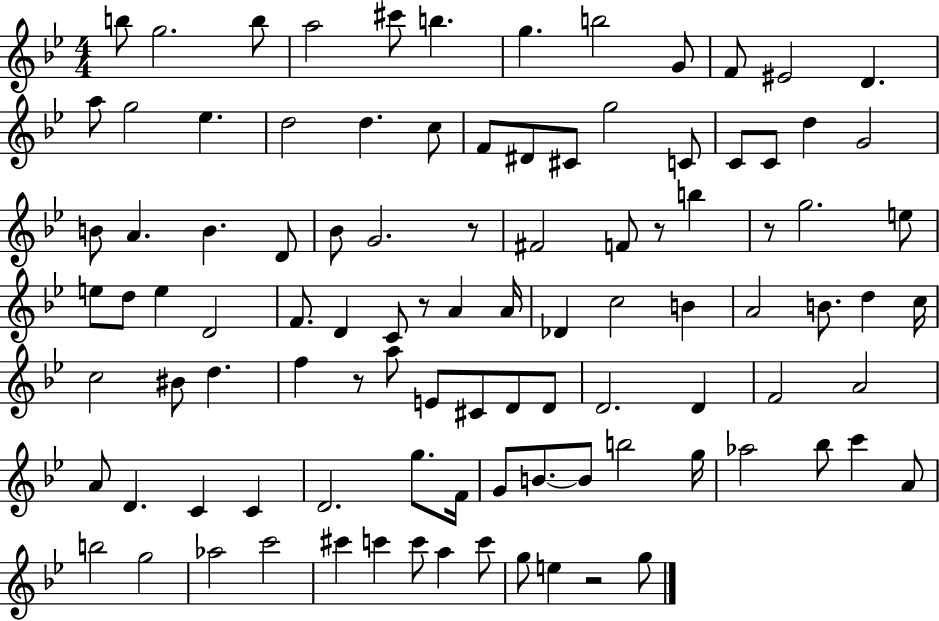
{
  \clef treble
  \numericTimeSignature
  \time 4/4
  \key bes \major
  b''8 g''2. b''8 | a''2 cis'''8 b''4. | g''4. b''2 g'8 | f'8 eis'2 d'4. | \break a''8 g''2 ees''4. | d''2 d''4. c''8 | f'8 dis'8 cis'8 g''2 c'8 | c'8 c'8 d''4 g'2 | \break b'8 a'4. b'4. d'8 | bes'8 g'2. r8 | fis'2 f'8 r8 b''4 | r8 g''2. e''8 | \break e''8 d''8 e''4 d'2 | f'8. d'4 c'8 r8 a'4 a'16 | des'4 c''2 b'4 | a'2 b'8. d''4 c''16 | \break c''2 bis'8 d''4. | f''4 r8 a''8 e'8 cis'8 d'8 d'8 | d'2. d'4 | f'2 a'2 | \break a'8 d'4. c'4 c'4 | d'2. g''8. f'16 | g'8 b'8.~ b'8 b''2 g''16 | aes''2 bes''8 c'''4 a'8 | \break b''2 g''2 | aes''2 c'''2 | cis'''4 c'''4 c'''8 a''4 c'''8 | g''8 e''4 r2 g''8 | \break \bar "|."
}